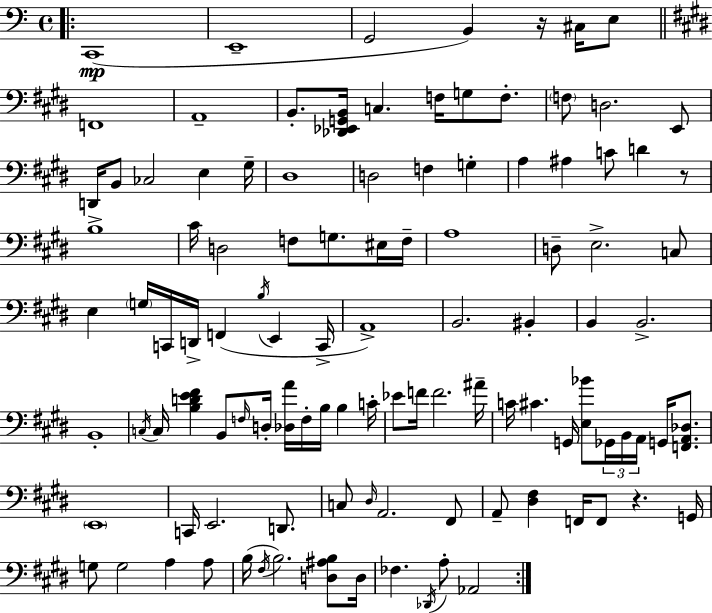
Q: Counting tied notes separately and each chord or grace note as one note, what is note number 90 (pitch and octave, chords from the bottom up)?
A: F2